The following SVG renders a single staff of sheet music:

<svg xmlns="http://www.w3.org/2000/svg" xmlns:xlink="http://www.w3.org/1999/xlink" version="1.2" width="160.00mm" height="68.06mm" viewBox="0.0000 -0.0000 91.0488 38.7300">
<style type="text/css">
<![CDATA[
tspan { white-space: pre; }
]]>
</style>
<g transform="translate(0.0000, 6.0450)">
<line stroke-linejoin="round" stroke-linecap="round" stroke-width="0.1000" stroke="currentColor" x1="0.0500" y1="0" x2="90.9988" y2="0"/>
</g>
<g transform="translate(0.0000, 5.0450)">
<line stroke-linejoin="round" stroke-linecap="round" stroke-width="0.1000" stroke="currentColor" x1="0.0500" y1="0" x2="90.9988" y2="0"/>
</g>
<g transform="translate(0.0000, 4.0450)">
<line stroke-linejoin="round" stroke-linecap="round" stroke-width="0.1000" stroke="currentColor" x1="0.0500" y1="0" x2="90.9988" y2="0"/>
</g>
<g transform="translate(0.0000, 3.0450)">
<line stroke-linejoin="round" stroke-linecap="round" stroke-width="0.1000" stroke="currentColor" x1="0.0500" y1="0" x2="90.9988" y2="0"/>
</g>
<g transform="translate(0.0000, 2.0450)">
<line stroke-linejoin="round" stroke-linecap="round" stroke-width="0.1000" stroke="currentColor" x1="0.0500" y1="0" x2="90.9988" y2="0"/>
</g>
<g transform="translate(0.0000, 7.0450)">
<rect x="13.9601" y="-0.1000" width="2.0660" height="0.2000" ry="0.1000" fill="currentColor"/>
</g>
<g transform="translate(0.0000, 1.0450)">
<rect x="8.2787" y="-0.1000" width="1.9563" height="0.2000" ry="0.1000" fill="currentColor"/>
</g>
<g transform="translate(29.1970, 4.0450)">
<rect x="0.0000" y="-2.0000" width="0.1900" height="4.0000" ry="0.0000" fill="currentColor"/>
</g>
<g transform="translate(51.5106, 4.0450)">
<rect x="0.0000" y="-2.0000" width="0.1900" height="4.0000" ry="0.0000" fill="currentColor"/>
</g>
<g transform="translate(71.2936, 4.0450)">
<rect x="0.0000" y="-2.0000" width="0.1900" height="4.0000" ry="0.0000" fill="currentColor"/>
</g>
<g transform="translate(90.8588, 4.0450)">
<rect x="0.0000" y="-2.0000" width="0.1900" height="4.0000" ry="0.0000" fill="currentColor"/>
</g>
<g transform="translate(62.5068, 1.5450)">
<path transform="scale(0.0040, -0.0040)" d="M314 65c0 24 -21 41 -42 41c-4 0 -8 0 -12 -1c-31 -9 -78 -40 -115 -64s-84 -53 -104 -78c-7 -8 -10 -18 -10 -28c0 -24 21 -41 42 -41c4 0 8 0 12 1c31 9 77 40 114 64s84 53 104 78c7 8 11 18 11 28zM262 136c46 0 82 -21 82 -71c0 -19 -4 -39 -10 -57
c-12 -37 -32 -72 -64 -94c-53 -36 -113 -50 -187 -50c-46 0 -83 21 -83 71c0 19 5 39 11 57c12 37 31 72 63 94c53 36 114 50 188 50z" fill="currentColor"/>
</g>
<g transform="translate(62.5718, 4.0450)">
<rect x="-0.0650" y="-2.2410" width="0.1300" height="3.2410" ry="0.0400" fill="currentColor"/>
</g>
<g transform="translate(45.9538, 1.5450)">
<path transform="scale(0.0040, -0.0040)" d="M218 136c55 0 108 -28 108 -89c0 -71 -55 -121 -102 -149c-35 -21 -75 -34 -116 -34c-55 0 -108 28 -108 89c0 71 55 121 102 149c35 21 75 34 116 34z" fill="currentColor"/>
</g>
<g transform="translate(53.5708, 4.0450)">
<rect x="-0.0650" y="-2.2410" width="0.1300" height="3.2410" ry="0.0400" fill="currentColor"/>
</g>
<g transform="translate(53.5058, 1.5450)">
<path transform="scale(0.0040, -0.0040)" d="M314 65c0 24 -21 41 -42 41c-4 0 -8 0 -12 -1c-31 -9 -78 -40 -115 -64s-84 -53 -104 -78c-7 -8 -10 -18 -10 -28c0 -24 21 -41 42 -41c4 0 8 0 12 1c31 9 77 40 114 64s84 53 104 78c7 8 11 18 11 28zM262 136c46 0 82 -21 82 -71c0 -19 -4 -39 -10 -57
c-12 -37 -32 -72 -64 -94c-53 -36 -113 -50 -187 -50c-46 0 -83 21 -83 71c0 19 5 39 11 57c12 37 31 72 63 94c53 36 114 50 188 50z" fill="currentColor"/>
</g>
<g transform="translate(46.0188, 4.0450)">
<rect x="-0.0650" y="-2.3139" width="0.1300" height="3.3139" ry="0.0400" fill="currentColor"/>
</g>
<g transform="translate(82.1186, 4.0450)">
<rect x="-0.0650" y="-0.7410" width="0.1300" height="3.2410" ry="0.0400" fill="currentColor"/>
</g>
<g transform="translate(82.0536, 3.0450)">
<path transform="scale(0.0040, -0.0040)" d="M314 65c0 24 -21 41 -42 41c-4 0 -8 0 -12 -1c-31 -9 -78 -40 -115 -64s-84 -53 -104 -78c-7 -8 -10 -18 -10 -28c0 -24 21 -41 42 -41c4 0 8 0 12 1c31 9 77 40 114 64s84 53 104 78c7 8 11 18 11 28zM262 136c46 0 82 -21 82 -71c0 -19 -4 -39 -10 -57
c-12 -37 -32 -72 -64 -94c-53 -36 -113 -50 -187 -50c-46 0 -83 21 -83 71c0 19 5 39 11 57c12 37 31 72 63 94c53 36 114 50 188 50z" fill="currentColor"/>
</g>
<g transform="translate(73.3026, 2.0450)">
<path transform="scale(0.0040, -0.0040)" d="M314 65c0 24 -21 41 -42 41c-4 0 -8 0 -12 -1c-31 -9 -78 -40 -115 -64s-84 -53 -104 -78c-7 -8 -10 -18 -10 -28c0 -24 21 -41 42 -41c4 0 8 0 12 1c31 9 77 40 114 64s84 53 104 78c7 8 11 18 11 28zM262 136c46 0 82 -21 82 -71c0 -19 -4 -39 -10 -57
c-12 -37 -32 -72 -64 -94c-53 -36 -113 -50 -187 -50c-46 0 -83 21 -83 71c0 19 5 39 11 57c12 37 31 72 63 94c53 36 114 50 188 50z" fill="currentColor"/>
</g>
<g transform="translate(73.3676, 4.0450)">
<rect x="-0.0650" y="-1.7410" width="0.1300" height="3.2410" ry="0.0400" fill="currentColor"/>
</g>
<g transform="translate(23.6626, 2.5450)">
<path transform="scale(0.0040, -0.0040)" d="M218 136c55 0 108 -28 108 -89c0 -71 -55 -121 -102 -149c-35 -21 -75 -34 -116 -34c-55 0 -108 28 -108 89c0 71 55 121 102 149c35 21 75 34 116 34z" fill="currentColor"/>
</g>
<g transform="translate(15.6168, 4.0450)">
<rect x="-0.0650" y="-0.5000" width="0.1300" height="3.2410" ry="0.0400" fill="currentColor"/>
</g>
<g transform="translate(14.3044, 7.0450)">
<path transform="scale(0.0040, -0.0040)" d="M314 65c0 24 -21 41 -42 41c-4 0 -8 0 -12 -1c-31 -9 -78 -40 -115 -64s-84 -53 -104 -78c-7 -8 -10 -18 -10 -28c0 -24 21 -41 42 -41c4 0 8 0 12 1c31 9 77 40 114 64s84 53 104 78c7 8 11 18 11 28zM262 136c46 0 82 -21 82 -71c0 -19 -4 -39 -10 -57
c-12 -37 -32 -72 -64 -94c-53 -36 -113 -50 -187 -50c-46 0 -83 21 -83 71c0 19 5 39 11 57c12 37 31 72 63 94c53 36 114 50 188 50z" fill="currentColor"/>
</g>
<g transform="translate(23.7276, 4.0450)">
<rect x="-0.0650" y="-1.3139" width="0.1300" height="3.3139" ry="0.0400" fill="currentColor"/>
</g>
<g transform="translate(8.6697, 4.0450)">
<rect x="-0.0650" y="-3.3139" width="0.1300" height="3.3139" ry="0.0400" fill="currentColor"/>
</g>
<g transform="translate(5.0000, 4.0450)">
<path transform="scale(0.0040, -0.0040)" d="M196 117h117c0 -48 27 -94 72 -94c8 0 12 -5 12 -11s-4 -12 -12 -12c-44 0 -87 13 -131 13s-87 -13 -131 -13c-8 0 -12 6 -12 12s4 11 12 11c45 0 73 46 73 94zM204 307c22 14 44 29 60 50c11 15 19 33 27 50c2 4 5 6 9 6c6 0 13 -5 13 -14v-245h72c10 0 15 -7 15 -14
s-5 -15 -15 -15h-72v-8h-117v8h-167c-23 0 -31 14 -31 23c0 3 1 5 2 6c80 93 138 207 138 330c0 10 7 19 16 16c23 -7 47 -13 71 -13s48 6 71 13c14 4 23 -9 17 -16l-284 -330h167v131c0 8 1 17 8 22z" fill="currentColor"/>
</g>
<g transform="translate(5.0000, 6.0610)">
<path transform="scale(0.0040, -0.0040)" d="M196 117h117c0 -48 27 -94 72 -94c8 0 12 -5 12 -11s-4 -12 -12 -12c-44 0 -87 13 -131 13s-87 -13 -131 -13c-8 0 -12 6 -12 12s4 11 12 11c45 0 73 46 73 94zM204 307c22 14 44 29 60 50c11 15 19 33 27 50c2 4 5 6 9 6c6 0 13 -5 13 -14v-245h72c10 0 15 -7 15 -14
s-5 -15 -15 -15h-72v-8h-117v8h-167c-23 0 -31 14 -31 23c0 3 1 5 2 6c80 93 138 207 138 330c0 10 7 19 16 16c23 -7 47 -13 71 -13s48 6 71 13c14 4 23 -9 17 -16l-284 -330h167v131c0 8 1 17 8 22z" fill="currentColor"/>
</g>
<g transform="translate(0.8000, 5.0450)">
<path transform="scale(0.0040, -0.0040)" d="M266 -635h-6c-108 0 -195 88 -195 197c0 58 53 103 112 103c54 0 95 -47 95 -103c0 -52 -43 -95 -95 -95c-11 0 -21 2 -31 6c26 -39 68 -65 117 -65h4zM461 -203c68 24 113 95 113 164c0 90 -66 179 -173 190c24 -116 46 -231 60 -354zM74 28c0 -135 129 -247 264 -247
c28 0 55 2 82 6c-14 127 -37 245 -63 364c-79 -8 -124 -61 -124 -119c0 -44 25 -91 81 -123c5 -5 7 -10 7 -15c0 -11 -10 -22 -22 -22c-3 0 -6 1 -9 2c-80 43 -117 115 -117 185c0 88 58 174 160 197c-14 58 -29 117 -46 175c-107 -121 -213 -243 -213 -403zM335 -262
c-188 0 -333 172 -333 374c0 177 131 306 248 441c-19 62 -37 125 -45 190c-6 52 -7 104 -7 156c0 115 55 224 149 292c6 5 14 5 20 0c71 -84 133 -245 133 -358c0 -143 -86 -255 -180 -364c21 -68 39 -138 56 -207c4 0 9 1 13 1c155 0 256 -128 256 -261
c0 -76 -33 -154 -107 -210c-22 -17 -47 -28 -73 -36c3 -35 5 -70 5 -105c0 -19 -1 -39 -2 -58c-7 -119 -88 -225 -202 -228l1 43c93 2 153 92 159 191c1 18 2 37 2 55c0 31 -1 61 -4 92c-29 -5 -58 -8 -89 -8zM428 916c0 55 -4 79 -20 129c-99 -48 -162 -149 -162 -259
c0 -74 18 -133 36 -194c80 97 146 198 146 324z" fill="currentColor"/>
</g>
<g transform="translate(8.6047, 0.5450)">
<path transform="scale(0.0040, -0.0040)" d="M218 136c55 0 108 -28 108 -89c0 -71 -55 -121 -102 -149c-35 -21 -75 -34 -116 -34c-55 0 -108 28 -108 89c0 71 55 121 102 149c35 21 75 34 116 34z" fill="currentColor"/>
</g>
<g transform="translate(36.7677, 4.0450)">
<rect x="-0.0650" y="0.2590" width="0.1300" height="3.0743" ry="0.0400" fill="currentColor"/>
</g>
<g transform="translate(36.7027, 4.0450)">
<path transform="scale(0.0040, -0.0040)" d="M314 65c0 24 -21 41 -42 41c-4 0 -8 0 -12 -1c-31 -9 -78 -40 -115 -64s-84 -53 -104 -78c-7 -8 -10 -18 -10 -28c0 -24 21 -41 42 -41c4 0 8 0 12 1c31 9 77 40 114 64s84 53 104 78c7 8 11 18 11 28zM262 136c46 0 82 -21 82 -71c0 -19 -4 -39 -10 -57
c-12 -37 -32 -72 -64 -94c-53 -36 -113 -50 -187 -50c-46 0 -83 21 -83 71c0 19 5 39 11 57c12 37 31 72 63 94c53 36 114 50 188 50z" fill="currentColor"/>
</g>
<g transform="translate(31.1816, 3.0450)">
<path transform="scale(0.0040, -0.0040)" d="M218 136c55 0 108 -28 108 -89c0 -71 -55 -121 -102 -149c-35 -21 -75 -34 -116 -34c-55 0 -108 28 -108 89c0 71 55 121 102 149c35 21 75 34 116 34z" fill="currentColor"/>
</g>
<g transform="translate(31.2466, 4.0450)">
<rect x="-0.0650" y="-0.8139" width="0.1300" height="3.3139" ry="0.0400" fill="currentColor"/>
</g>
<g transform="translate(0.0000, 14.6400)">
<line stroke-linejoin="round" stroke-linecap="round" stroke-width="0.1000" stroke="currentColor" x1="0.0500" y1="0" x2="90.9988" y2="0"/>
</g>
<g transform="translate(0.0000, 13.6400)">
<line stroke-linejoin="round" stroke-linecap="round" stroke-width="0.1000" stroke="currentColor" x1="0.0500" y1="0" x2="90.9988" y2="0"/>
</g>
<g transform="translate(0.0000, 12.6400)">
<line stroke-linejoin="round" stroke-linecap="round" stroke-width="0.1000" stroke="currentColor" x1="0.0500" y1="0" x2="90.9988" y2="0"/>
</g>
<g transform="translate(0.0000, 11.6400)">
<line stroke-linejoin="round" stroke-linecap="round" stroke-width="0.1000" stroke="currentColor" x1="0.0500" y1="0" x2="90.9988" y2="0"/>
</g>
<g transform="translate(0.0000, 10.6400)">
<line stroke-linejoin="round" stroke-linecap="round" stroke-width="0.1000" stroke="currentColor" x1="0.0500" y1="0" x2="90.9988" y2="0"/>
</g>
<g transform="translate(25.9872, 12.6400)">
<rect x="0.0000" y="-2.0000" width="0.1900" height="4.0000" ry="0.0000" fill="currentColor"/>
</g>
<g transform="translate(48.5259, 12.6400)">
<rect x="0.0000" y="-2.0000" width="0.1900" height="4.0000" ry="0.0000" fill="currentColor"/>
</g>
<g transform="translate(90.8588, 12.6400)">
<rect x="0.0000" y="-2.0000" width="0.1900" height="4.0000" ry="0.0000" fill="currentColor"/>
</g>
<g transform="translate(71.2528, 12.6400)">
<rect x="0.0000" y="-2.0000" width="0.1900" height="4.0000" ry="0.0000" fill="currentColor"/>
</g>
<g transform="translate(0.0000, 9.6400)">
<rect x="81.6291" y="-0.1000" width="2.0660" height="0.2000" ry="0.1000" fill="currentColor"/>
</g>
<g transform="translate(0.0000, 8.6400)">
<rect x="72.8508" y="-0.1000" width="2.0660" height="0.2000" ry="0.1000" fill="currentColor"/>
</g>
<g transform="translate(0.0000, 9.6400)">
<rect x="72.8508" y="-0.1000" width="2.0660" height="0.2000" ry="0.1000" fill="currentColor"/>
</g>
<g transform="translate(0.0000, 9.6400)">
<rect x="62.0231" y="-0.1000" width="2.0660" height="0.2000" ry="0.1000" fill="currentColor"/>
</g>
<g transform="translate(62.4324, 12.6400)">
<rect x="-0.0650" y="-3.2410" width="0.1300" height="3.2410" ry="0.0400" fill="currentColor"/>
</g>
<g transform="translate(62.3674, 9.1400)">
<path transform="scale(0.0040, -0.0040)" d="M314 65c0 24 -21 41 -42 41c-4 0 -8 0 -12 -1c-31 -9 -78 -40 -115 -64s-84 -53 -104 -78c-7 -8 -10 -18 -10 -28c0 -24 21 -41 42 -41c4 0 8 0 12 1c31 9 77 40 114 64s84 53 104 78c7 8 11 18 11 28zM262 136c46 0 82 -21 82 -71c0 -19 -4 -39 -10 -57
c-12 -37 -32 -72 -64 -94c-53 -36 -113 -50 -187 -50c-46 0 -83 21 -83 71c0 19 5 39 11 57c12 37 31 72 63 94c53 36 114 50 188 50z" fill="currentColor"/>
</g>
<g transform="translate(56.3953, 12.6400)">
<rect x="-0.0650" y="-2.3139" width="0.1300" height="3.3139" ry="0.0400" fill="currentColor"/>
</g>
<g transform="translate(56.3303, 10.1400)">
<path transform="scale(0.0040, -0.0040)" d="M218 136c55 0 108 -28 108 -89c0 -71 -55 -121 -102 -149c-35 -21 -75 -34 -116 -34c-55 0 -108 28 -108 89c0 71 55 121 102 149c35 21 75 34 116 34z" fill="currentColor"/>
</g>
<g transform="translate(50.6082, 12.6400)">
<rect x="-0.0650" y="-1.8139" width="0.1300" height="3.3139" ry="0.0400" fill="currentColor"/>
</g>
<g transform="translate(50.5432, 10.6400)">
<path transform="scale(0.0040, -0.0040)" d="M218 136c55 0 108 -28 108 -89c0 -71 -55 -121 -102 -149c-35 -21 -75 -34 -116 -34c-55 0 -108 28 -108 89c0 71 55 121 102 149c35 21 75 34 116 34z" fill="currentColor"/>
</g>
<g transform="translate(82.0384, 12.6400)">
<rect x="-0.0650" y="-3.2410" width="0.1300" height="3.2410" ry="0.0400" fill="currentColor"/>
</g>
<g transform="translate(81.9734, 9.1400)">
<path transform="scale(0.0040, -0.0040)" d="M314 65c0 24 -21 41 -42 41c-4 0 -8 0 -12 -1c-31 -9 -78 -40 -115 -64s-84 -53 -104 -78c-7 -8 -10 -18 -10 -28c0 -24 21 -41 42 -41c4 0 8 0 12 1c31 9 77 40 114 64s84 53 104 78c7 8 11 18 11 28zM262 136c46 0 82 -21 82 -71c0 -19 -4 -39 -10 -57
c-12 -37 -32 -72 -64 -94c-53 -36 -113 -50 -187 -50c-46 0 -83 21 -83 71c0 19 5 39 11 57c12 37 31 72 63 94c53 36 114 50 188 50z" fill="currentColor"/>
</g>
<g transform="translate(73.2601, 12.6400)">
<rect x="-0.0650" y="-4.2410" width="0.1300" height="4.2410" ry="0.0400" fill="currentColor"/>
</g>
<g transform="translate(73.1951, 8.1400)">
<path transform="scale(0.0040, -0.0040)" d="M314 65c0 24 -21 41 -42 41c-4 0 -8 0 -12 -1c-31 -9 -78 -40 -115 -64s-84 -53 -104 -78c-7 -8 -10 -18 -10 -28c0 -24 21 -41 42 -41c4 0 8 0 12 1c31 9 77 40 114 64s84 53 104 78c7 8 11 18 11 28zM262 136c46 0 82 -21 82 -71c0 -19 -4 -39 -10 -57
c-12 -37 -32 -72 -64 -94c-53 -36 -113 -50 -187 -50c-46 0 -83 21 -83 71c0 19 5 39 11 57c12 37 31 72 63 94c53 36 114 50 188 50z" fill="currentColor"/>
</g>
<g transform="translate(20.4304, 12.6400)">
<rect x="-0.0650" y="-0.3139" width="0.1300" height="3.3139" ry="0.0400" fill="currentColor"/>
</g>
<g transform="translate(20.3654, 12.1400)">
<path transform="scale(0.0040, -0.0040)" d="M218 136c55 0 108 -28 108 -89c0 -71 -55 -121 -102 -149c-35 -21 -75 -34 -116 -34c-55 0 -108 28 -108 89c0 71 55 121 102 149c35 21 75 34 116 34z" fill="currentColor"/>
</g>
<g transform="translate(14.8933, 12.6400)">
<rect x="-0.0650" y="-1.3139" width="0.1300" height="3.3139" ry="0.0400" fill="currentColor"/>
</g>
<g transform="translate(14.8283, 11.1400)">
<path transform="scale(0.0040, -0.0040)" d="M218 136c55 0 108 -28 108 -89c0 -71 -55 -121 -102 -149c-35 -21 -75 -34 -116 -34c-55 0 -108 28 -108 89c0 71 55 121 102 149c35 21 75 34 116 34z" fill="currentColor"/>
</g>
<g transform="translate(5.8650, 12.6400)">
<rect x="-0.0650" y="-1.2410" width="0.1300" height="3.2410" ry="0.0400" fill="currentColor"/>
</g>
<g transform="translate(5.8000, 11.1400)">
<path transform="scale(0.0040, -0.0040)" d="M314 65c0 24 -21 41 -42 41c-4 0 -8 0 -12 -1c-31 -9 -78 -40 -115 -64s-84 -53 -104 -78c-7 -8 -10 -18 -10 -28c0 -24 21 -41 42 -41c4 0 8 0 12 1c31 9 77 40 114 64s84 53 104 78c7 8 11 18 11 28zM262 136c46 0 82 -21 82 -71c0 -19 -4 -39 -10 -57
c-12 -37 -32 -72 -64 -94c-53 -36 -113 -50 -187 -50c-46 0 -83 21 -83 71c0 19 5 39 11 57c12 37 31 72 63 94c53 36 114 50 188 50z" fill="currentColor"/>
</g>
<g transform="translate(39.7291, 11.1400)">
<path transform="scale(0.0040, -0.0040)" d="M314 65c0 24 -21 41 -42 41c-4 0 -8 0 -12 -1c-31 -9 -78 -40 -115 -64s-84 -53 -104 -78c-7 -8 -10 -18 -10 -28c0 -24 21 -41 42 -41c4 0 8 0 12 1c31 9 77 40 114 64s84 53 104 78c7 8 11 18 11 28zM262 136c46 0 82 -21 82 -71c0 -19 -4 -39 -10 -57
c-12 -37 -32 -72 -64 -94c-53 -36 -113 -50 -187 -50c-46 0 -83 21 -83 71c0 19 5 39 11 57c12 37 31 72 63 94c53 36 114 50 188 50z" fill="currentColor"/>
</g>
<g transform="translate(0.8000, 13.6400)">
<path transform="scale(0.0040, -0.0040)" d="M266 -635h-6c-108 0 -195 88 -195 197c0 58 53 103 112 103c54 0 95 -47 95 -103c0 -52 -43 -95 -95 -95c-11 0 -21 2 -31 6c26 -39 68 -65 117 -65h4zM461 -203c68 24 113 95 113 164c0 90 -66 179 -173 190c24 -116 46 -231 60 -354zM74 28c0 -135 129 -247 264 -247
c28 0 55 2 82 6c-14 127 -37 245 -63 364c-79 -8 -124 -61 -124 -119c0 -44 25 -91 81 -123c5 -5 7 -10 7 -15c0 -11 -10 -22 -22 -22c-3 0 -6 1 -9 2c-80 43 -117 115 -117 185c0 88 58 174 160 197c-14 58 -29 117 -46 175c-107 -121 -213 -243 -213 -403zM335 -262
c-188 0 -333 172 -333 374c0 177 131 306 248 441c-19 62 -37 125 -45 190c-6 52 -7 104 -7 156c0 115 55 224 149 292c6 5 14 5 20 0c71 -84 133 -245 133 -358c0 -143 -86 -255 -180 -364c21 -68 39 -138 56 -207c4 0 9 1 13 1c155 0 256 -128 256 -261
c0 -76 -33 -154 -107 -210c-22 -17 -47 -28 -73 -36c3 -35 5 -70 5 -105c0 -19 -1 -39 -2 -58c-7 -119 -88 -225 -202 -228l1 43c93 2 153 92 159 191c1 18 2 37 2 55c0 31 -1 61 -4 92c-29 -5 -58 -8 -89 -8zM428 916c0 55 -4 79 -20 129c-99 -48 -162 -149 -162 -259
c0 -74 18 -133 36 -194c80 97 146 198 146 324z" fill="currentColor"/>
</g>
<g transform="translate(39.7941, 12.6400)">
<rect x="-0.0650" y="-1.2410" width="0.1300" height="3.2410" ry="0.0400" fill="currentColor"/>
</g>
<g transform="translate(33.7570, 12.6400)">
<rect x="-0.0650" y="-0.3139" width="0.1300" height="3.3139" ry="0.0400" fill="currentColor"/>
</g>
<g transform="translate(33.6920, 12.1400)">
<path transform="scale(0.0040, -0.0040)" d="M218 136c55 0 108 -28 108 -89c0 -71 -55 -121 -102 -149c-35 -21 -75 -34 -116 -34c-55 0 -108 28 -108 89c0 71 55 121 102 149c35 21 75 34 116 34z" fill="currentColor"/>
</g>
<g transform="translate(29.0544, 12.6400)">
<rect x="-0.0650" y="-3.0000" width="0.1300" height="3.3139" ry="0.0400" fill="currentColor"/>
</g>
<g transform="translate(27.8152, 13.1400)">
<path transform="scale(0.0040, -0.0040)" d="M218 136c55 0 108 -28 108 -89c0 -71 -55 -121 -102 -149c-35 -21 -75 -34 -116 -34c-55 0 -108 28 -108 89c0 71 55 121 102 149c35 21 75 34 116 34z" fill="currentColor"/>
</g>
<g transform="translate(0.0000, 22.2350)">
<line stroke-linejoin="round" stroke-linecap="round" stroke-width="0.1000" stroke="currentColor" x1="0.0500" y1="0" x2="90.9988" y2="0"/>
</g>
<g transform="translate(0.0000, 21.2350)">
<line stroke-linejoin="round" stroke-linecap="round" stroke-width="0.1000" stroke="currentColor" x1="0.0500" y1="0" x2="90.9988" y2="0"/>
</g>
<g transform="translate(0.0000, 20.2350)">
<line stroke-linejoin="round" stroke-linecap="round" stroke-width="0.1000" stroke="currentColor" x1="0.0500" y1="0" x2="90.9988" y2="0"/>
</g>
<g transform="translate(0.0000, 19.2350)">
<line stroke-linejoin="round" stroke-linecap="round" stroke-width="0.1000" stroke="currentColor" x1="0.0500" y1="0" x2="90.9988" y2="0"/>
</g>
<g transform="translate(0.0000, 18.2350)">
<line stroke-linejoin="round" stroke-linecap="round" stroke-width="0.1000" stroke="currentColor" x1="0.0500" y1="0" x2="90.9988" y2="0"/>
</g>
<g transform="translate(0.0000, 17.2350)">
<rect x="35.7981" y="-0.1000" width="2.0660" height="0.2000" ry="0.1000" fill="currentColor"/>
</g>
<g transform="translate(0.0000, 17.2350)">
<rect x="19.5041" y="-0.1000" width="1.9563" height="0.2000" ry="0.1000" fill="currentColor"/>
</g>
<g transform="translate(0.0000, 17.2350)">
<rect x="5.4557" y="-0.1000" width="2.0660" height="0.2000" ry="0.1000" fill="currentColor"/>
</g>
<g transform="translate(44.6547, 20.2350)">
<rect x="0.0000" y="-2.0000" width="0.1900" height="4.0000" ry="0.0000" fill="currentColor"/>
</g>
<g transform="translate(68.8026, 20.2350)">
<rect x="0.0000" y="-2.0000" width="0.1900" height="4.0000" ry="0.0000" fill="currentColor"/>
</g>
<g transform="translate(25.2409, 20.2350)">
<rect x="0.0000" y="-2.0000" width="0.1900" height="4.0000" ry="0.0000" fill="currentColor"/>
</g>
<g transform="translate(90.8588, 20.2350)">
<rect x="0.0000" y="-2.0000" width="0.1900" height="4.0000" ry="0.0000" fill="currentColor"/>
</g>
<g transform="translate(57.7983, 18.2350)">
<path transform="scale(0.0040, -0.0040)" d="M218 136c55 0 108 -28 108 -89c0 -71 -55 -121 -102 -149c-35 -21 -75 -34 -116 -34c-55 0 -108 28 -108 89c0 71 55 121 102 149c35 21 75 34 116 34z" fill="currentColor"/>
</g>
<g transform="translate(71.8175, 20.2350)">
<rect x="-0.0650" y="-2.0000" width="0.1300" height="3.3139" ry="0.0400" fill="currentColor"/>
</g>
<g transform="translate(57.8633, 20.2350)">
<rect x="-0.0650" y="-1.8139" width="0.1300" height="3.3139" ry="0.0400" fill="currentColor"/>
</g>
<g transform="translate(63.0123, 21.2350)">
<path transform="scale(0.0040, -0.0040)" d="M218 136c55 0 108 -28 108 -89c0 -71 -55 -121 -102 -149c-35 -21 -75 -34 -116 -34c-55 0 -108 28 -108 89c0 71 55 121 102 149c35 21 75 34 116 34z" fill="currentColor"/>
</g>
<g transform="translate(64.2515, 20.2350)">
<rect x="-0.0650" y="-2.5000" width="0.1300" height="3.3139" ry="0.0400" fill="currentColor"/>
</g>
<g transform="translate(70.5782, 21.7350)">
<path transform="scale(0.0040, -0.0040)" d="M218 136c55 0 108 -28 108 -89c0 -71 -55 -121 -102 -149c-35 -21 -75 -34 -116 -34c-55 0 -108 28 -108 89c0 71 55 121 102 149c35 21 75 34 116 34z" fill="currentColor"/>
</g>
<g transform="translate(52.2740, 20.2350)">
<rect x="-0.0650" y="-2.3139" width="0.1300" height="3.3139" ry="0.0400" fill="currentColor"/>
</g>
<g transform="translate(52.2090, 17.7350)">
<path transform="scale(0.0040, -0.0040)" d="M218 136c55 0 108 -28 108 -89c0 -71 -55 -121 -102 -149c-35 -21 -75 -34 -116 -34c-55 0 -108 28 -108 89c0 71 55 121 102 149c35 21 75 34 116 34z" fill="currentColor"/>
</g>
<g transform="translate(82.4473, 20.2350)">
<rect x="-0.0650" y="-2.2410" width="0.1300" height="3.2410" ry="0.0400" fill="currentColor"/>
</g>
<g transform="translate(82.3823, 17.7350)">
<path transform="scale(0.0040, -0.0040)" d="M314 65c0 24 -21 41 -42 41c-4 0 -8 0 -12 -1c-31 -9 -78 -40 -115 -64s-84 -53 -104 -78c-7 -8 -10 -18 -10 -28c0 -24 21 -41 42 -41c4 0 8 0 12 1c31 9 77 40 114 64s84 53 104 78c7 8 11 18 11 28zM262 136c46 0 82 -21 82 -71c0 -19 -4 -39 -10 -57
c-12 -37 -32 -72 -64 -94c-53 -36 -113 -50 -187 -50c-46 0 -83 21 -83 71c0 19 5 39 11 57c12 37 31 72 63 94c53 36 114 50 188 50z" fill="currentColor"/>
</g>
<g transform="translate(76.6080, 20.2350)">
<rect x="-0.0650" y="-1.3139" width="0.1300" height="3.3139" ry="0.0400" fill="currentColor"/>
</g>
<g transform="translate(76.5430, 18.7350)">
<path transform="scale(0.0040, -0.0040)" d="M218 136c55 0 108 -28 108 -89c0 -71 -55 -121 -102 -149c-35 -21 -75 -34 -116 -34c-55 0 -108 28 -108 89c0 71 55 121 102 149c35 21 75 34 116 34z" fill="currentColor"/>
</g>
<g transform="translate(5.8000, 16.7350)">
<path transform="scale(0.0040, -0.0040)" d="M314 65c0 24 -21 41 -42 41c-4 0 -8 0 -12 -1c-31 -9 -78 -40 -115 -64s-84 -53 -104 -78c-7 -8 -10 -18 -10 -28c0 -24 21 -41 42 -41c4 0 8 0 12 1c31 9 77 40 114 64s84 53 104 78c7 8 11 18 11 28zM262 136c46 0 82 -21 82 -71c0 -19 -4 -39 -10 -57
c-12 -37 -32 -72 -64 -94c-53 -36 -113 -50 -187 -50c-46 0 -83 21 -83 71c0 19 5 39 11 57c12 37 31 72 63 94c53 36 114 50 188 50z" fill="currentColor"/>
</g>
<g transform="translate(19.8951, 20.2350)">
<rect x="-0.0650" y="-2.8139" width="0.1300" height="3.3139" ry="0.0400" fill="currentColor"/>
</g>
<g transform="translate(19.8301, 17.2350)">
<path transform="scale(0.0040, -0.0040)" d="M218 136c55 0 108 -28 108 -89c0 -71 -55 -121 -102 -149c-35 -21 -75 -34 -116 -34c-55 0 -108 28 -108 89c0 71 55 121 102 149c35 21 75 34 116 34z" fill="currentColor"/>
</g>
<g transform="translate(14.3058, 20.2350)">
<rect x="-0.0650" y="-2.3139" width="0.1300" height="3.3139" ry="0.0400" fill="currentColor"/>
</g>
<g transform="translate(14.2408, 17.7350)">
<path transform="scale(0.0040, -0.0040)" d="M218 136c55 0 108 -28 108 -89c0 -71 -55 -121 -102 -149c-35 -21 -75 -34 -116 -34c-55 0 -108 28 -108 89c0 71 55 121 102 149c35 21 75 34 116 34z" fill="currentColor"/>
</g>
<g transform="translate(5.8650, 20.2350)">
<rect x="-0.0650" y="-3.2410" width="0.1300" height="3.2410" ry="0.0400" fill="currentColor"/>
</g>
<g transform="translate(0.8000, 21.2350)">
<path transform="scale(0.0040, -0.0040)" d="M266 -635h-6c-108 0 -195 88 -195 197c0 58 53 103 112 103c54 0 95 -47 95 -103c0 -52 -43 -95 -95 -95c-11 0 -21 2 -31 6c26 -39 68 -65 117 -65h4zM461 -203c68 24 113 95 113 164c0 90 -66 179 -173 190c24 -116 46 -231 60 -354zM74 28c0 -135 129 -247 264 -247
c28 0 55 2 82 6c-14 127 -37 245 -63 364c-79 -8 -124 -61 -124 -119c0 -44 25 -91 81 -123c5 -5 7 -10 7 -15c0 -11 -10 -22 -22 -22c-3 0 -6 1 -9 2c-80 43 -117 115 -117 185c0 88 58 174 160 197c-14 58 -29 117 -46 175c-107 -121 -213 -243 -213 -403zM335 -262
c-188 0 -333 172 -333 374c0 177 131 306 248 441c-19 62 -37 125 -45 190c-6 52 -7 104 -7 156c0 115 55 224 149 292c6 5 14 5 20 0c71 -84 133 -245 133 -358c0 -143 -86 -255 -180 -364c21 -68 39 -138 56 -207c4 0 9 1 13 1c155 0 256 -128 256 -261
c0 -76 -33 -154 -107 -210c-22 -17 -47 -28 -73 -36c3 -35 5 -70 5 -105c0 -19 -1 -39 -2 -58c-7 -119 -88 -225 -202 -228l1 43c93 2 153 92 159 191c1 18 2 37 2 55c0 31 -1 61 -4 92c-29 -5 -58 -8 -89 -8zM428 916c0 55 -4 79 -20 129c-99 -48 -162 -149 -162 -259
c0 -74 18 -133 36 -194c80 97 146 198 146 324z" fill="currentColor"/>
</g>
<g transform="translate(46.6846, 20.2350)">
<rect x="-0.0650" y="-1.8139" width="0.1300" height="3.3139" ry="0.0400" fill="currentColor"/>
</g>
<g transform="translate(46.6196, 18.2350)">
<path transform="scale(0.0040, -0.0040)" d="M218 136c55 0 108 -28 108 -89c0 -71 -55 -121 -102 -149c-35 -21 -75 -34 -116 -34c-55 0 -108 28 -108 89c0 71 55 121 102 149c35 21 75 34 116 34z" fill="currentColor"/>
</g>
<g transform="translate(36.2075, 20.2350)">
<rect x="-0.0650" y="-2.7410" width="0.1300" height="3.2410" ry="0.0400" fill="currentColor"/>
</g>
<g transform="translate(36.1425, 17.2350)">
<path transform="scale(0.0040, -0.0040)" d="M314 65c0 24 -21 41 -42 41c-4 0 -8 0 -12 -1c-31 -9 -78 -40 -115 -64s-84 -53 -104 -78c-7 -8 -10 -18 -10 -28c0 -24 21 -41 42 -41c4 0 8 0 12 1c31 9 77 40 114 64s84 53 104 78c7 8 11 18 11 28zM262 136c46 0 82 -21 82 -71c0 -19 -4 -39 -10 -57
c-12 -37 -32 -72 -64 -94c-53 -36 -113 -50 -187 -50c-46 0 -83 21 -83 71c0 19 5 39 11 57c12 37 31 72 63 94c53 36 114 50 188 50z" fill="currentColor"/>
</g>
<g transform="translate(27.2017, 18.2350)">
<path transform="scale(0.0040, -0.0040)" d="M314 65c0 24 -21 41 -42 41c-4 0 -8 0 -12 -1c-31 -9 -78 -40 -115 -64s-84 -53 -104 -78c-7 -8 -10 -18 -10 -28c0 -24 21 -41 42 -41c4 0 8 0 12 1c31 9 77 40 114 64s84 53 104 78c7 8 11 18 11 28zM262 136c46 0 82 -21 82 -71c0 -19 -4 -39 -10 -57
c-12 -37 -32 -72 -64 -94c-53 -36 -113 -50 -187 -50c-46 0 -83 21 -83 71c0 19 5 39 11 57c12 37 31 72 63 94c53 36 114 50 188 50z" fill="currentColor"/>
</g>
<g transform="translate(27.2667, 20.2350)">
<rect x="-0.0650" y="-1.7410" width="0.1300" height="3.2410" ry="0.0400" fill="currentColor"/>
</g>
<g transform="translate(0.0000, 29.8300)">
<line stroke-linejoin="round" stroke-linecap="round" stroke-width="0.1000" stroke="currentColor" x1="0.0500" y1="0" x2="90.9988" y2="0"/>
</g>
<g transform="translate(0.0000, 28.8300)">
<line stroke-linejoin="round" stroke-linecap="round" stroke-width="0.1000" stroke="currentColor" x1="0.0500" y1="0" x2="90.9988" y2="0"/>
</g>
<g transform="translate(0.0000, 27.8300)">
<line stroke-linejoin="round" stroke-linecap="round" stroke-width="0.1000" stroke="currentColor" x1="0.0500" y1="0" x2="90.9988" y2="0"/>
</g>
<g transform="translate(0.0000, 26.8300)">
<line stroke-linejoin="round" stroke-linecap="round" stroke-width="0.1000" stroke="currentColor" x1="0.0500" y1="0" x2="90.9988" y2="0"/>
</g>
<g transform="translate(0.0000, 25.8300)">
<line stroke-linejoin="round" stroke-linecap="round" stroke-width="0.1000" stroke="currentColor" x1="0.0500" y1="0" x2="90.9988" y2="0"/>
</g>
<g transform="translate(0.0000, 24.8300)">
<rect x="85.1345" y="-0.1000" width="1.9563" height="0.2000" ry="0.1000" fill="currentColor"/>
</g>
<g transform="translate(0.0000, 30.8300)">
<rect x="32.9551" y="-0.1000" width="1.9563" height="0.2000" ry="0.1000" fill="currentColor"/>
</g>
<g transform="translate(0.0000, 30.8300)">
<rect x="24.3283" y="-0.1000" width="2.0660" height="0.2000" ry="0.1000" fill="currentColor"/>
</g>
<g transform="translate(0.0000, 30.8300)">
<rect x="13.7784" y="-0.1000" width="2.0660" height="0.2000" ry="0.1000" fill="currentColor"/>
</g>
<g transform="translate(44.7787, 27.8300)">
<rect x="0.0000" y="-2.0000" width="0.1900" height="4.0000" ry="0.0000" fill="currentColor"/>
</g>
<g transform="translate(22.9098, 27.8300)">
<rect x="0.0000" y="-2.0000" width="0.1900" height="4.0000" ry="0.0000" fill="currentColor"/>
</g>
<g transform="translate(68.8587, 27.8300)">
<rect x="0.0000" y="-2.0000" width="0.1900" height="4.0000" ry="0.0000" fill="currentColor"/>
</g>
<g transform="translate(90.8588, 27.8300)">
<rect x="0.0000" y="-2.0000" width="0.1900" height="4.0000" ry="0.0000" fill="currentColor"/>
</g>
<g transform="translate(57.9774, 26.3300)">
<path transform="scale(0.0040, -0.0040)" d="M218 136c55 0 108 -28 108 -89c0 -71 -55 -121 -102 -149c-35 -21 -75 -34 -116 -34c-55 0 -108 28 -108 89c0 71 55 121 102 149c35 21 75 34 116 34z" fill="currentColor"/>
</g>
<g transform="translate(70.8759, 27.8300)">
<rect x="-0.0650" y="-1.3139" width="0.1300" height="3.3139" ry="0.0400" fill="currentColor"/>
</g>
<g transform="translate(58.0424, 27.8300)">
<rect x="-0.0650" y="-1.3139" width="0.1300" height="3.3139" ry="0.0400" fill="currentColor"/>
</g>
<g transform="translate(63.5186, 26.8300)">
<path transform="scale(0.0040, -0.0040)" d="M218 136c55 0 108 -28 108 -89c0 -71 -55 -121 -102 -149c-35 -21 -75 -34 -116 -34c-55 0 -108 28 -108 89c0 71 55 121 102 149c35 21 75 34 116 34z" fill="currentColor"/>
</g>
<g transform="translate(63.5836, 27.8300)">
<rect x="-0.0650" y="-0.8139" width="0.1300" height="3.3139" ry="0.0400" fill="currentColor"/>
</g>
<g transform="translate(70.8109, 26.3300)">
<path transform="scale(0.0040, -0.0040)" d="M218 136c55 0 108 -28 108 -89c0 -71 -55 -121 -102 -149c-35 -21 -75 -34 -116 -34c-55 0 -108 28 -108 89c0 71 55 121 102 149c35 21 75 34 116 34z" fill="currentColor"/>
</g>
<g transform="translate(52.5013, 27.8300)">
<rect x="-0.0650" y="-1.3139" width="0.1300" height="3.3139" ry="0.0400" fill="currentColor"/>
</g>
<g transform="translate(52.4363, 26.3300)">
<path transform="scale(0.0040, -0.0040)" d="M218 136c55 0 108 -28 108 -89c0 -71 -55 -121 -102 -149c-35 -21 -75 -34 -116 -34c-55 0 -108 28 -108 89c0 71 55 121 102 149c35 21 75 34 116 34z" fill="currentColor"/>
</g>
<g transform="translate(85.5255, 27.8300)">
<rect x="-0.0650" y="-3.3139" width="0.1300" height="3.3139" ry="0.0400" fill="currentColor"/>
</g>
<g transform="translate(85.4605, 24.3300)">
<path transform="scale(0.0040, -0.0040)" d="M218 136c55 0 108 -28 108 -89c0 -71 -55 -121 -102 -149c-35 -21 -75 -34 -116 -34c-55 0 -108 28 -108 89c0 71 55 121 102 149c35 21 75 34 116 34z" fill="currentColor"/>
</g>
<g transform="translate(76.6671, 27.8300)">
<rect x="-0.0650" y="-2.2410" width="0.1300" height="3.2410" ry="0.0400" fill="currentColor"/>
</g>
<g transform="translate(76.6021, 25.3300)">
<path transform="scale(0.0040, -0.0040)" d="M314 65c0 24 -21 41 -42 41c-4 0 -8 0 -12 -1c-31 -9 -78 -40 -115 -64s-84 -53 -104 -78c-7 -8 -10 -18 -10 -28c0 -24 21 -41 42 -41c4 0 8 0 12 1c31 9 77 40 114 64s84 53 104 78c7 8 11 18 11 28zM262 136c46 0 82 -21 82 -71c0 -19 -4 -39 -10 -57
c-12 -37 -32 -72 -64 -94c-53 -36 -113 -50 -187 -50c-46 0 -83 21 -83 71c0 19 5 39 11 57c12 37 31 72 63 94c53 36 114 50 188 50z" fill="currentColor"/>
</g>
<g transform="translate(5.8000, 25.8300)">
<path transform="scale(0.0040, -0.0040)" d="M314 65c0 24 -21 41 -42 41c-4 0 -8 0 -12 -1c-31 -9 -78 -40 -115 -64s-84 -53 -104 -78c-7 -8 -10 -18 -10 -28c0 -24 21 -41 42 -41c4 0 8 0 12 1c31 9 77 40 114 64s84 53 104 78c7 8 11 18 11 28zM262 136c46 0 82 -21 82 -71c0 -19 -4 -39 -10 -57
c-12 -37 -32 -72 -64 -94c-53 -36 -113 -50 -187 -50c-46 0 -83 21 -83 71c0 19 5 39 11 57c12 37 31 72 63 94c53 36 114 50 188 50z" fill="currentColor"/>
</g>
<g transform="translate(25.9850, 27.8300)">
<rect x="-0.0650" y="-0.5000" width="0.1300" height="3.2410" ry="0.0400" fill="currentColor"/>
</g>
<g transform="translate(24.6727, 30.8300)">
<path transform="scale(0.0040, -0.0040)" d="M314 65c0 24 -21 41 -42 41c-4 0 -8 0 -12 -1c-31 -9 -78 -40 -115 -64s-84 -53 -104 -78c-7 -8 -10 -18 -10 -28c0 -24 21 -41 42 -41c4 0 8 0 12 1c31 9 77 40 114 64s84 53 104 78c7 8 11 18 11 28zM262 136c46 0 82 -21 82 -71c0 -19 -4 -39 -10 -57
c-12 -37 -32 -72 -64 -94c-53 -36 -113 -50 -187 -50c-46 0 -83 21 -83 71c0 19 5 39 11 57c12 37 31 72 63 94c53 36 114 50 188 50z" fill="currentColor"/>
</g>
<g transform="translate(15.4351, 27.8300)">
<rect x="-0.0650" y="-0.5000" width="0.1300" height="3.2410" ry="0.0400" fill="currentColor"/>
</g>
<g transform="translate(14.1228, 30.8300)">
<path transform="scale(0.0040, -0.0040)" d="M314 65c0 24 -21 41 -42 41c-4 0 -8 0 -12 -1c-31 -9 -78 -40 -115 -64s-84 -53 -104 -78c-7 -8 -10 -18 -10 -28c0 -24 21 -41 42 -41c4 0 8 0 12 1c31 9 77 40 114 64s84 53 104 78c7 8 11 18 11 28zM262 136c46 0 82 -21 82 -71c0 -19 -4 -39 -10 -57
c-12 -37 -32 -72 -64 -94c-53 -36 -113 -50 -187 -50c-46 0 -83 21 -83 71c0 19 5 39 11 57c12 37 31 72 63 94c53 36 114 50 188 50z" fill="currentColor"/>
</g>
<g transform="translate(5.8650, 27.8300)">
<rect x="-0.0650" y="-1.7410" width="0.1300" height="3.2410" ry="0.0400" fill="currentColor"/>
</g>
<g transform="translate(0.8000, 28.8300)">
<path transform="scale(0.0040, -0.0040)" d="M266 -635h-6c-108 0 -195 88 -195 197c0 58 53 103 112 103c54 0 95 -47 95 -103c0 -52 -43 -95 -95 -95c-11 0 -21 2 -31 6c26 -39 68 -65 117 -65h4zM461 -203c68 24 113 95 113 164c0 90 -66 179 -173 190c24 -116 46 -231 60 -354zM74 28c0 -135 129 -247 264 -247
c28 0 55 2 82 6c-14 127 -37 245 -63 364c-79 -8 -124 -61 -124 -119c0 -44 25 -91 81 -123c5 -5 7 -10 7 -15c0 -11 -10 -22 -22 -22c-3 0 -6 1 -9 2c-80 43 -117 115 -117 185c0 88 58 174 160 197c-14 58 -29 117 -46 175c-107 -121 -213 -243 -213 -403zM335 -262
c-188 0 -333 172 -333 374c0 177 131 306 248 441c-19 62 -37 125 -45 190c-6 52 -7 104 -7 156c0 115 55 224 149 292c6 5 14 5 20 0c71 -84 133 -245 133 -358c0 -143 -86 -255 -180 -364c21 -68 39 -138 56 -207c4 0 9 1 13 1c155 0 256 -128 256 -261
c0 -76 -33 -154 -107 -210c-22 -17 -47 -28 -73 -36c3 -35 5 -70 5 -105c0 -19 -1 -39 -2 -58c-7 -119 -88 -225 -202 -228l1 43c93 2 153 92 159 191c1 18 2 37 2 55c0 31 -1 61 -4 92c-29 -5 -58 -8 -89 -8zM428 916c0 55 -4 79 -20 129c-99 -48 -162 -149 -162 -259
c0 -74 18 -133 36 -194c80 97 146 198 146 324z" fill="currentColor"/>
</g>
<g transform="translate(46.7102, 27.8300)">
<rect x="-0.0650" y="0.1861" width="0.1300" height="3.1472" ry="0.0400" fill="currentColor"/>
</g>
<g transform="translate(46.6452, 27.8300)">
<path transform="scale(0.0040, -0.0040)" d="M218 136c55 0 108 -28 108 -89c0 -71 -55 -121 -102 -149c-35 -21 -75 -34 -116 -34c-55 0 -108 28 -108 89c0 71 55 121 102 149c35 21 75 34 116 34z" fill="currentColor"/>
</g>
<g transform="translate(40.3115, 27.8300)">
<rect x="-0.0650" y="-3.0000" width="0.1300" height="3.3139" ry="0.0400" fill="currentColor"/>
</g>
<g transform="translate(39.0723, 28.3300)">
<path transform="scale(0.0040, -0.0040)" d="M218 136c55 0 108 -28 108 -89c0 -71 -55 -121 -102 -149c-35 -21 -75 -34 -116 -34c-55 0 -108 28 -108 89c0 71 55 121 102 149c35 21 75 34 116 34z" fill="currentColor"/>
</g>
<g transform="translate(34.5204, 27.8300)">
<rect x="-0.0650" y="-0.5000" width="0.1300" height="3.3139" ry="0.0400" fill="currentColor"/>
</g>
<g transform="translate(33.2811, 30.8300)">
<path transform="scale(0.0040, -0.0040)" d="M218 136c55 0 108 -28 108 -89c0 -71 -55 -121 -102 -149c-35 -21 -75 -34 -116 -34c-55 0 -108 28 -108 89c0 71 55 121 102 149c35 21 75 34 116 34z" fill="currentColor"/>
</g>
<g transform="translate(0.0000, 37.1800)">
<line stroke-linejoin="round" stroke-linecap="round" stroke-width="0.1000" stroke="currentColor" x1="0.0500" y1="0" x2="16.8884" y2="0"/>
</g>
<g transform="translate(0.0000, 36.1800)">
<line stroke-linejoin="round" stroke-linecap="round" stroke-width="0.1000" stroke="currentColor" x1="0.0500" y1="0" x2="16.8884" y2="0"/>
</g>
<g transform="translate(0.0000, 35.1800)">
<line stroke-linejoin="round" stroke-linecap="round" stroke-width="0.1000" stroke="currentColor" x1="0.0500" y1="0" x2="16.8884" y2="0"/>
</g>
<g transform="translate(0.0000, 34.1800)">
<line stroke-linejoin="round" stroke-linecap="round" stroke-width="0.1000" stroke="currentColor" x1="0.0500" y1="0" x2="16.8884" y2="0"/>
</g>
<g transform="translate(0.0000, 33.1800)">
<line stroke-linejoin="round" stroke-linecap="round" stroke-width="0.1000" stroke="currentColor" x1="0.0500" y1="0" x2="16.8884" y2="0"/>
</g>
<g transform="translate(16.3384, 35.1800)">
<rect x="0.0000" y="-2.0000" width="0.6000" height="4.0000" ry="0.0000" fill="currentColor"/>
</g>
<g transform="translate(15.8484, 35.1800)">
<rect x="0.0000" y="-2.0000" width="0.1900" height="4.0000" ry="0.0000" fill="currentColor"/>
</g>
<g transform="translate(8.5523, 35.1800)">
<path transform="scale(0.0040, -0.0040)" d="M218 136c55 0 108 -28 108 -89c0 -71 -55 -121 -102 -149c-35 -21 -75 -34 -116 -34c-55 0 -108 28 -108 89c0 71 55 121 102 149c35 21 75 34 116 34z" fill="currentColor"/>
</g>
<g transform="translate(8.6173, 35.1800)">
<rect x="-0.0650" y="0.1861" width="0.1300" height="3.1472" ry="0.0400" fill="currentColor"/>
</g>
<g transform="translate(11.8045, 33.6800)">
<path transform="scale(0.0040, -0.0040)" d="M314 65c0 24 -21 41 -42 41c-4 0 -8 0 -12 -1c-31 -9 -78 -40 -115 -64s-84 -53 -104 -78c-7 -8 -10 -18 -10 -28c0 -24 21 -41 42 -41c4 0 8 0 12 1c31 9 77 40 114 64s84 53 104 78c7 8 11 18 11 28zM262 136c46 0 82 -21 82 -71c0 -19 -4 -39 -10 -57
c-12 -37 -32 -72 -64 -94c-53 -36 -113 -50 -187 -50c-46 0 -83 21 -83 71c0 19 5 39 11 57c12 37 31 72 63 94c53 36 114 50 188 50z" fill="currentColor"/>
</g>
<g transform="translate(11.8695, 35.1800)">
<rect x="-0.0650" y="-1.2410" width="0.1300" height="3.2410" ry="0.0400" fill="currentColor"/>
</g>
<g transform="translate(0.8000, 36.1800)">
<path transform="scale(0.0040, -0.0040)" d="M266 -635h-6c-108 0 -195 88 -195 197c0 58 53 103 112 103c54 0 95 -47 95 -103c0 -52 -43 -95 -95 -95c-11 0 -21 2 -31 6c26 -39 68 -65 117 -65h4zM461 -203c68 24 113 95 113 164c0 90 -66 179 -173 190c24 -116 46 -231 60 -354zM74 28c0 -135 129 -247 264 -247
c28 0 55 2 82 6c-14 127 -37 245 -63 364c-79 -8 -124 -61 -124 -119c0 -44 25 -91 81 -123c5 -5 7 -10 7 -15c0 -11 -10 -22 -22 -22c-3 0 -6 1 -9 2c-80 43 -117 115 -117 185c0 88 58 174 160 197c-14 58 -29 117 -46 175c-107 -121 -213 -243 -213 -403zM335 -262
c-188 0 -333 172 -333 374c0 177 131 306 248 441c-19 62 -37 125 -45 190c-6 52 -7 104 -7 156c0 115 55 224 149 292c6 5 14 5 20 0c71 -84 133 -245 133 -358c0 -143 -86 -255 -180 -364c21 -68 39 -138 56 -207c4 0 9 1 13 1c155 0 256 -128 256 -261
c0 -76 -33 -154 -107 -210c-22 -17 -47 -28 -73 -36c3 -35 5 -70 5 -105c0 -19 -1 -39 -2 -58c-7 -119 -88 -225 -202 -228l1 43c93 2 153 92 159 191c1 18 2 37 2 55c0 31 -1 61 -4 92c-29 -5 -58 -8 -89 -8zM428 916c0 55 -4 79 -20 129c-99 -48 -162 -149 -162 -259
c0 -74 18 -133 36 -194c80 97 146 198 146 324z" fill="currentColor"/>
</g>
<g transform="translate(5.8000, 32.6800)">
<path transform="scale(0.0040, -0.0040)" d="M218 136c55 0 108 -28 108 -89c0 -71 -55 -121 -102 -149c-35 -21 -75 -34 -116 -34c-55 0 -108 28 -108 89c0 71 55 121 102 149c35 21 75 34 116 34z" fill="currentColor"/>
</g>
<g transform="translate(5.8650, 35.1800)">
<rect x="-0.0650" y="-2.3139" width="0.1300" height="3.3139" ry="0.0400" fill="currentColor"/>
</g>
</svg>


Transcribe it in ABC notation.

X:1
T:
M:4/4
L:1/8
K:C
b2 C4 e2 | d2 B4 g2 | g4 g4 | f4 d4 |
e4 e2 c2 | A2 c2 e4 | f2 g2 b4 | d'4 b4 |
b4 g2 a2 | f4 a4 | f2 g2 f2 G2 | F2 e2 g4 |
f4 C4 | C4 C2 A2 | B2 e2 e2 d2 | e2 g4 b2 |
g2 B2 e4 |]